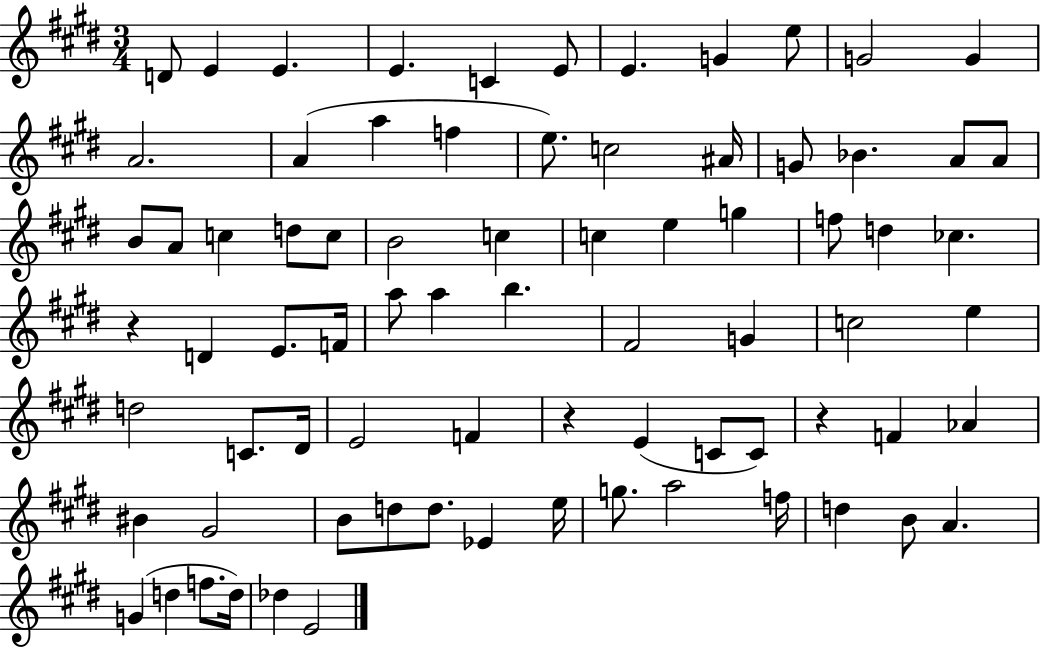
D4/e E4/q E4/q. E4/q. C4/q E4/e E4/q. G4/q E5/e G4/h G4/q A4/h. A4/q A5/q F5/q E5/e. C5/h A#4/s G4/e Bb4/q. A4/e A4/e B4/e A4/e C5/q D5/e C5/e B4/h C5/q C5/q E5/q G5/q F5/e D5/q Cb5/q. R/q D4/q E4/e. F4/s A5/e A5/q B5/q. F#4/h G4/q C5/h E5/q D5/h C4/e. D#4/s E4/h F4/q R/q E4/q C4/e C4/e R/q F4/q Ab4/q B#4/q G#4/h B4/e D5/e D5/e. Eb4/q E5/s G5/e. A5/h F5/s D5/q B4/e A4/q. G4/q D5/q F5/e. D5/s Db5/q E4/h